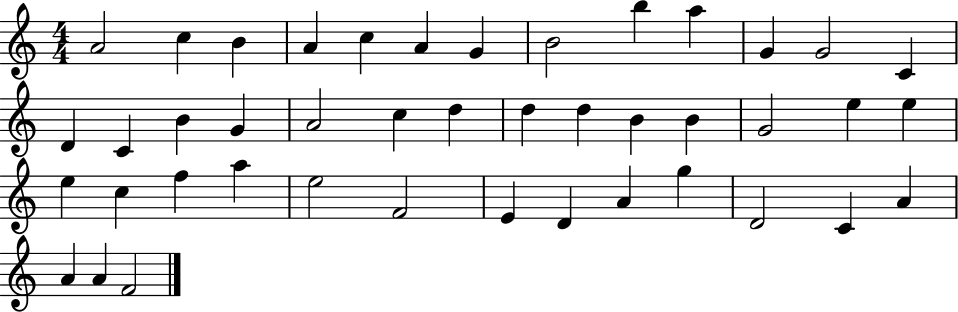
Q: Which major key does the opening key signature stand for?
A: C major